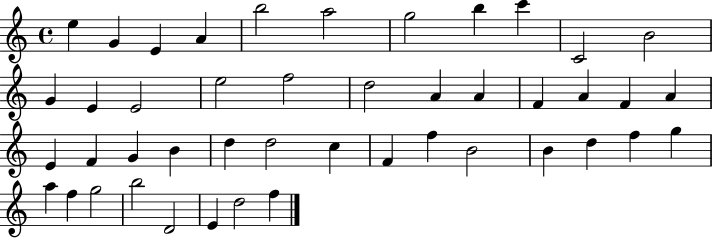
E5/q G4/q E4/q A4/q B5/h A5/h G5/h B5/q C6/q C4/h B4/h G4/q E4/q E4/h E5/h F5/h D5/h A4/q A4/q F4/q A4/q F4/q A4/q E4/q F4/q G4/q B4/q D5/q D5/h C5/q F4/q F5/q B4/h B4/q D5/q F5/q G5/q A5/q F5/q G5/h B5/h D4/h E4/q D5/h F5/q